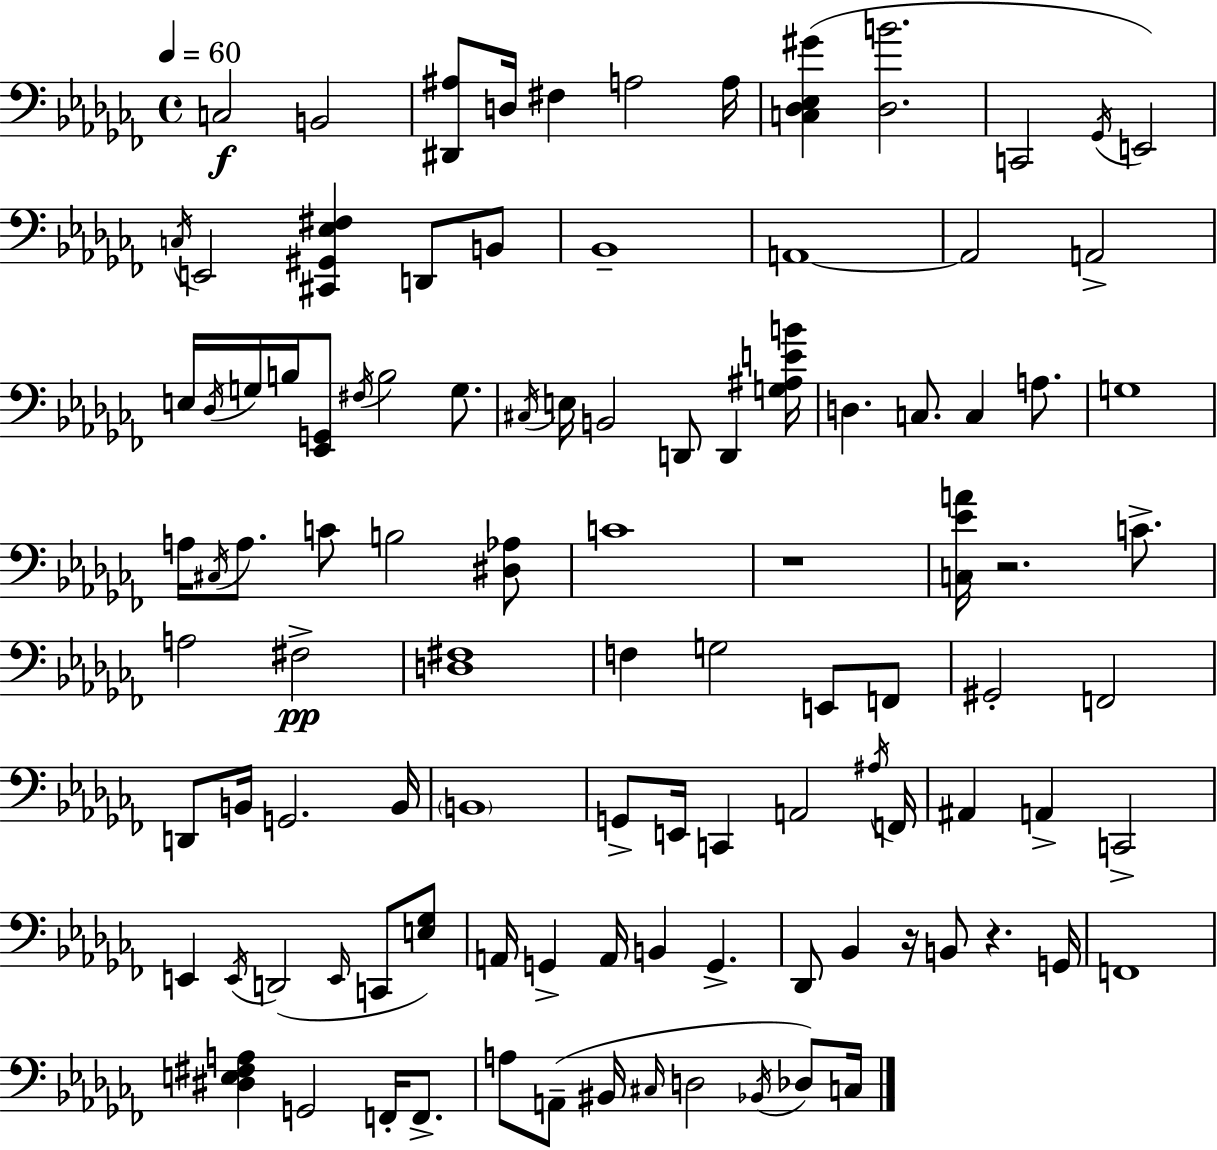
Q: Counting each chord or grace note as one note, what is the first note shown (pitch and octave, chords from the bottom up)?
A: C3